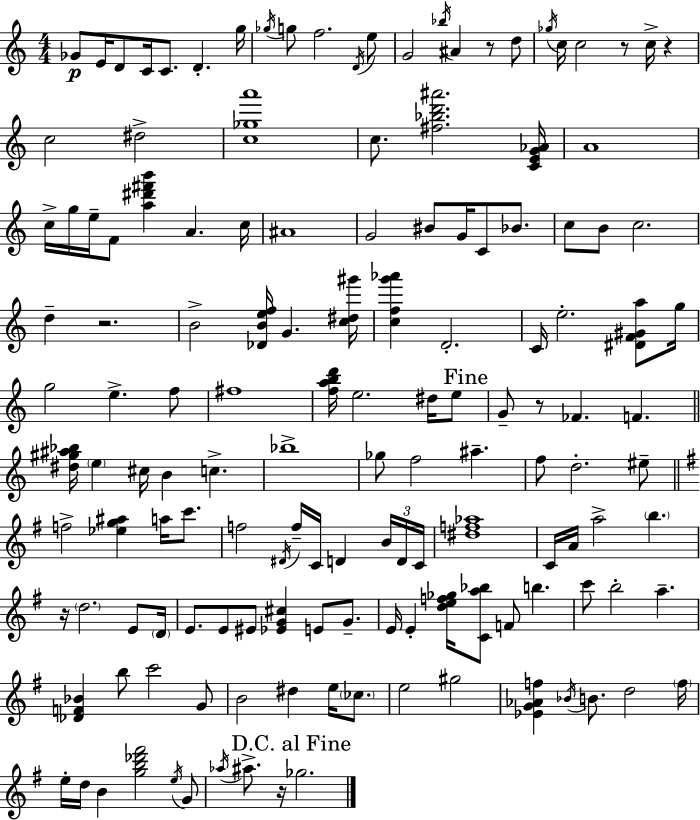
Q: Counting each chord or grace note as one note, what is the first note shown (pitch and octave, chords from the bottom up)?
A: Gb4